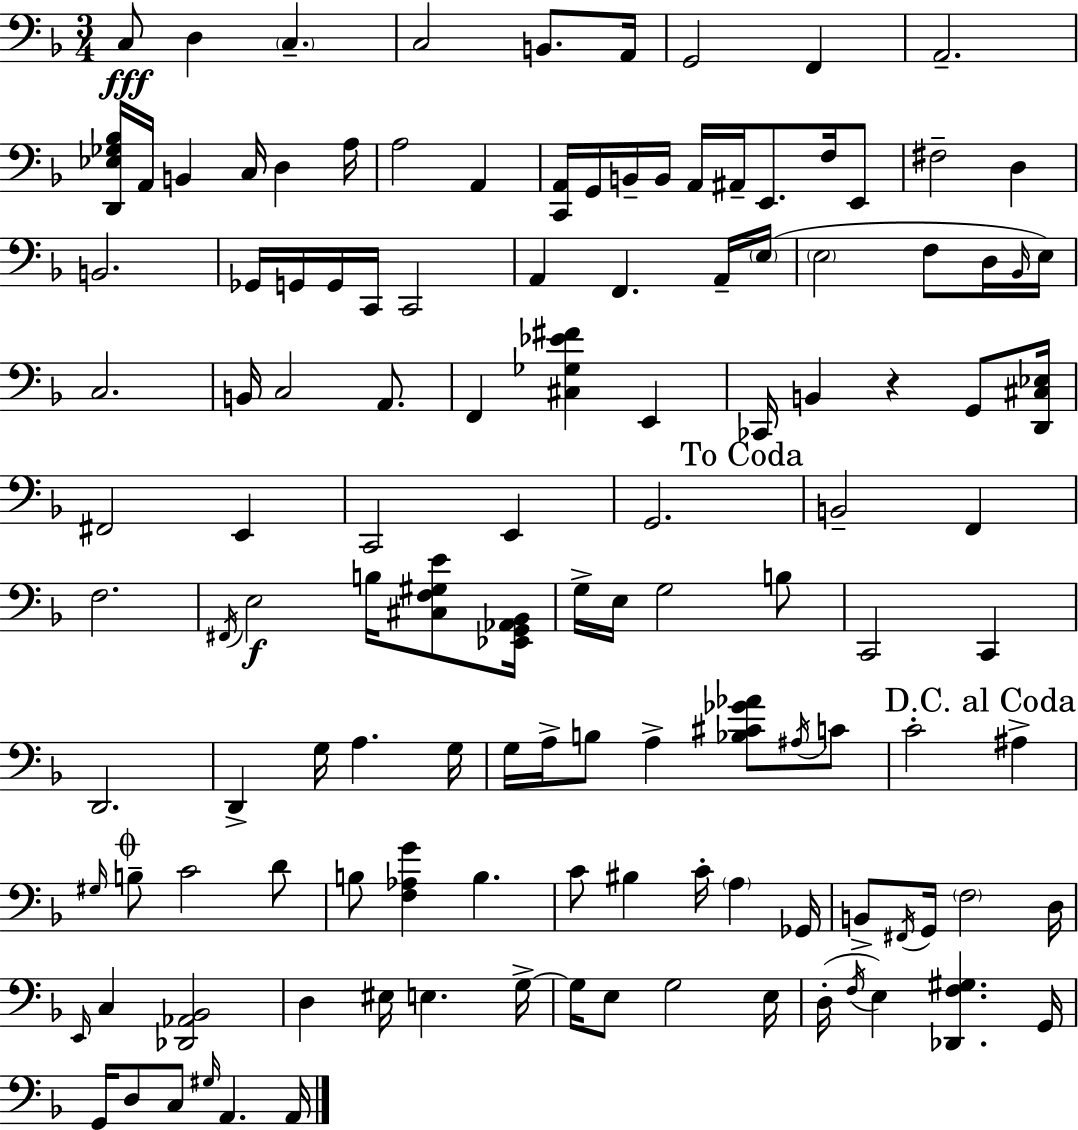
C3/e D3/q C3/q. C3/h B2/e. A2/s G2/h F2/q A2/h. [D2,Eb3,Gb3,Bb3]/s A2/s B2/q C3/s D3/q A3/s A3/h A2/q [C2,A2]/s G2/s B2/s B2/s A2/s A#2/s E2/e. F3/s E2/e F#3/h D3/q B2/h. Gb2/s G2/s G2/s C2/s C2/h A2/q F2/q. A2/s E3/s E3/h F3/e D3/s {Bb2/s} E3/s C3/h. B2/s C3/h A2/e. F2/q [C#3,Gb3,Eb4,F#4]/q E2/q Cb2/s B2/q R/q G2/e [D2,C#3,Eb3]/s F#2/h E2/q C2/h E2/q G2/h. B2/h F2/q F3/h. {F#2/s} E3/h B3/s [C#3,F3,G#3,E4]/e [Eb2,G2,Ab2,Bb2]/s G3/s E3/s G3/h B3/e C2/h C2/q D2/h. D2/q G3/s A3/q. G3/s G3/s A3/s B3/e A3/q [Bb3,C#4,Gb4,Ab4]/e {A#3/s} C4/e C4/h A#3/q {G#3/s} B3/e C4/h D4/e B3/e [F3,Ab3,G4]/q B3/q. C4/e B#3/q C4/s A3/q Gb2/s B2/e {F#2/s} G2/s F3/h D3/s {E2/s} C3/q [Db2,Ab2,Bb2]/h D3/q E#3/s E3/q. G3/s G3/s E3/e G3/h E3/s D3/s {F3/s} E3/q [Db2,F3,G#3]/q. G2/s G2/s D3/e C3/e {G#3/s} A2/q. A2/s